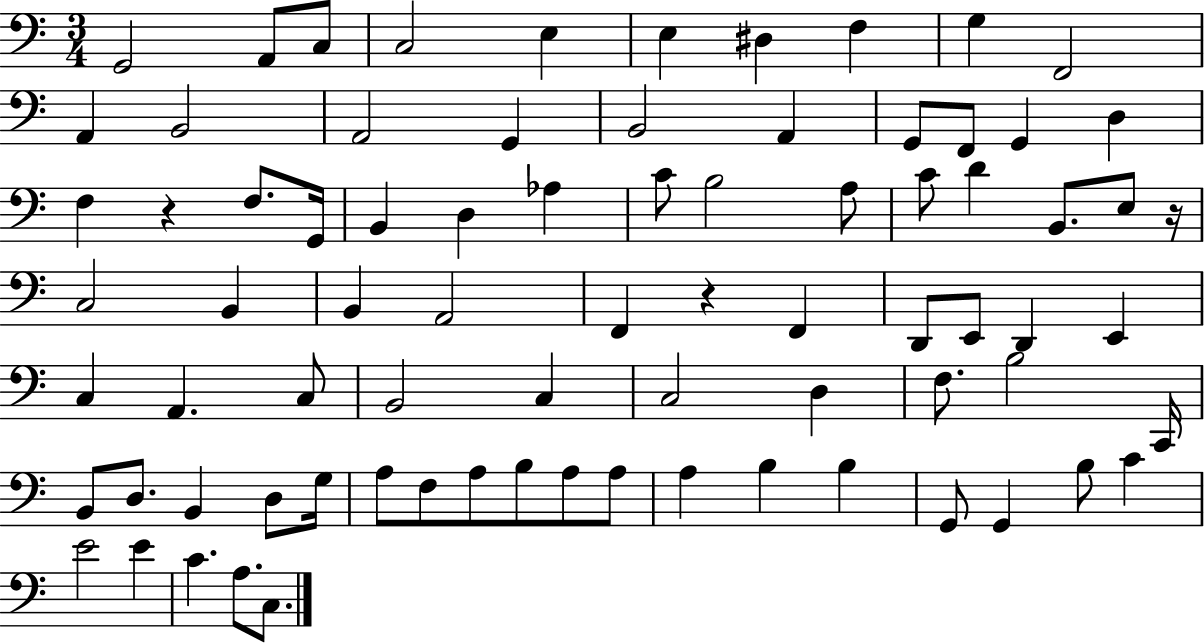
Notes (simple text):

G2/h A2/e C3/e C3/h E3/q E3/q D#3/q F3/q G3/q F2/h A2/q B2/h A2/h G2/q B2/h A2/q G2/e F2/e G2/q D3/q F3/q R/q F3/e. G2/s B2/q D3/q Ab3/q C4/e B3/h A3/e C4/e D4/q B2/e. E3/e R/s C3/h B2/q B2/q A2/h F2/q R/q F2/q D2/e E2/e D2/q E2/q C3/q A2/q. C3/e B2/h C3/q C3/h D3/q F3/e. B3/h C2/s B2/e D3/e. B2/q D3/e G3/s A3/e F3/e A3/e B3/e A3/e A3/e A3/q B3/q B3/q G2/e G2/q B3/e C4/q E4/h E4/q C4/q. A3/e. C3/e.